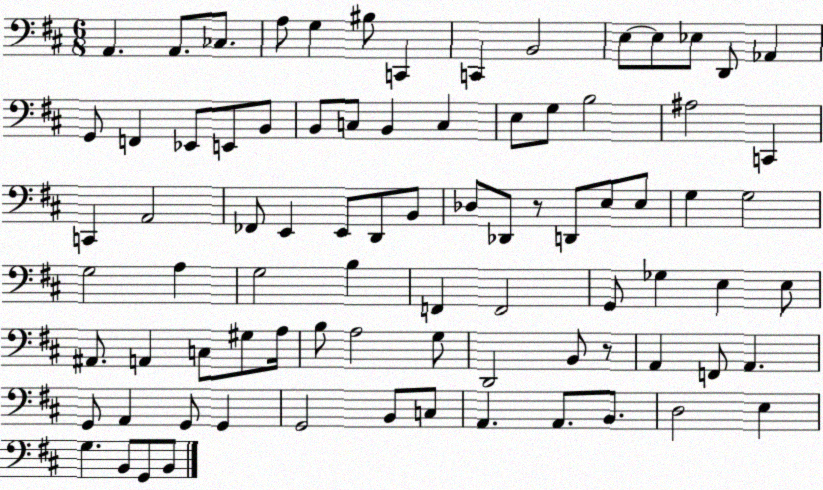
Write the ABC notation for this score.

X:1
T:
M:6/8
L:1/8
K:D clef=bass
A,,3 A,,3/2 _C,3/2 | A, G,2 ^B, =C,,2 | =C,,2 B,,4 | E,- E, _E, D,, _A,,2 |
G,, =F,,2 _E,, =E,, B,, | B,, =C, B,,2 =C,2 | E, G, B,4 | ^A,4 =C,,2 |
=C,,2 A,,4 | _F,, E,,2 E,, D,, B,, | _D, _D,, z =D,, E, E, | G,2 G,4 |
G,4 A,2 | G,4 B,2 | =F,,2 =F,,4 | G,, _G,2 E,2 E, |
^A,,3/2 =A,,2 =C, ^G, =A,/2 | B, A,4 G, | D,,4 B,, z | A,,2 =F,, A,,3 |
G,, A,,2 G,, G,,2 | G,,4 B,, =C, | A,,3 A,,3/2 B,,3/2 | D,4 E,2 |
G,3 B,, G,, B,, |]